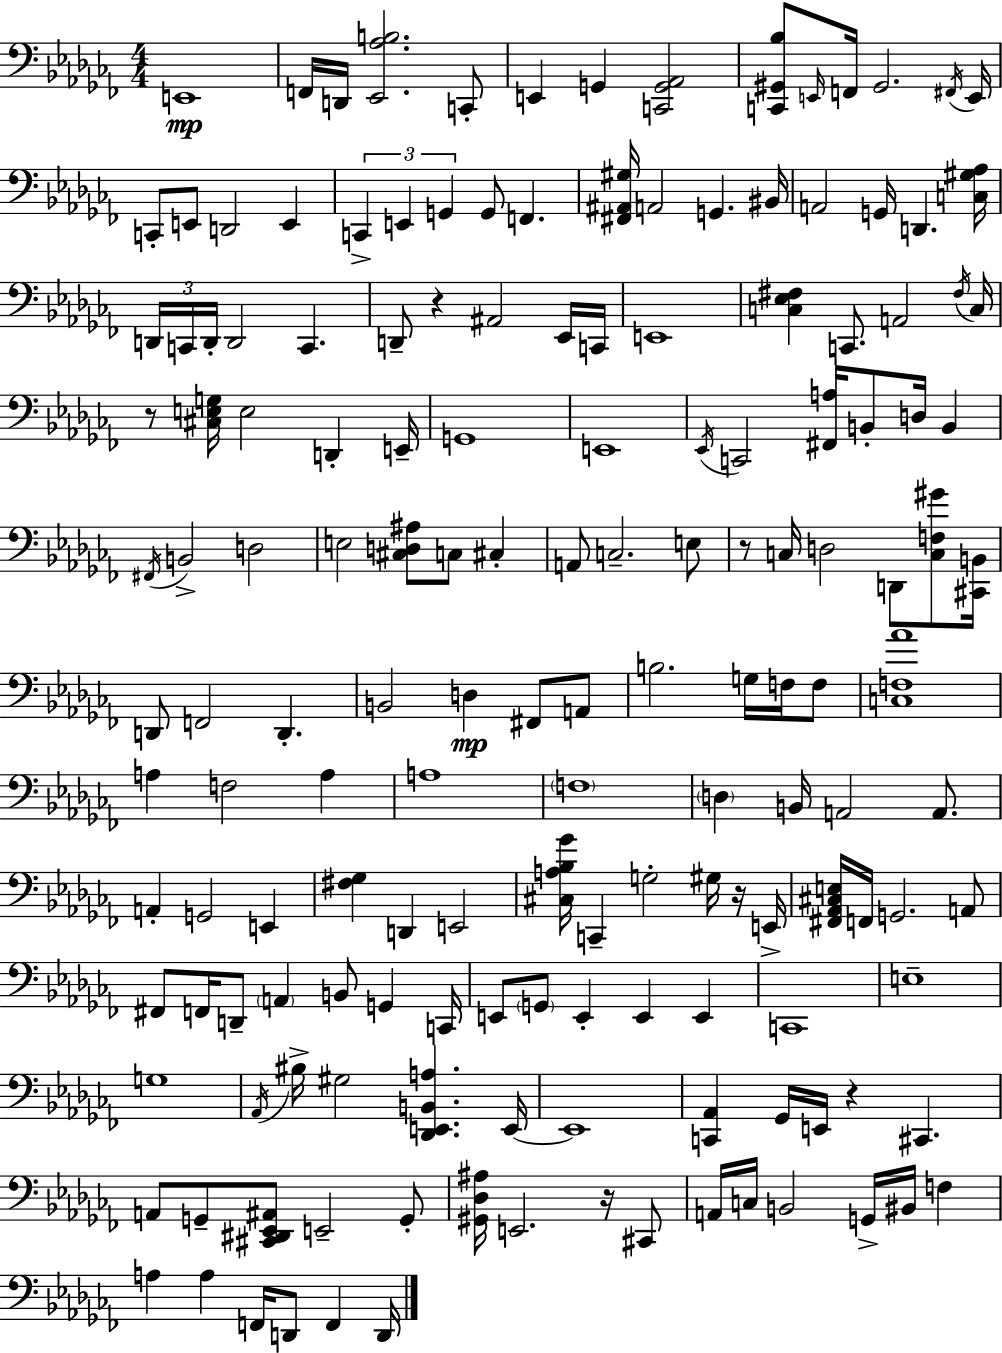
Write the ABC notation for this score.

X:1
T:
M:4/4
L:1/8
K:Abm clef=bass
!mp!=E,,8 | =F,,/2 =D,,/2 [E,,A,=B,]6 .=C,, | =E,,2 =G,,2 [=C,,=G,,A,,]4 | [=C,,^G,,B,] {=E,,/2} =F,,/2 ^G,,6 {/^F,,/2} =E,,/2 |
.=C,, =E,, =D,,4 =E,,2 | (3!accent!=C,,2 =E,,2 =G,,2 =G,, =F,,3 | [^F,,^A,,^G,]/2 =A,,4 =G,,3 ^B,,/2 | =A,,4 =G,,/2 =D,,3 [=C,^G,_A,]/2 |
(3=D,,/2 =C,,/2 .=D,,/2 =D,,4 =C,,3 | !tenuto!=D,, z2 ^A,,4 E,,/2 =C,,/2 | =E,,8 | [=C,E,^F,]2 =C,,3/2 =A,,4 {/^F,/2} =C,/2 |
z [^C,=E,=G,]/2 =E,4 .=D,,2 !tenuto!=E,,/2 | =G,,8 | =E,,8 | {/E,,/2} =C,,4 [^F,,=A,]/2 .=B,, =D,/2 =B,,2 |
{/^F,,/2} !accent!=B,,4 =D,4 | =E,4 [^C,=D,^A,] =C, .^C,2 | =A,, !tenuto!=C,6 =E, | z =C,/2 =D,4 =D,, [=C,=F,^G] [^C,,=B,,]/2 |
=D,, =F,,4 .=D,,3 | =B,,4 !mp!=D,2 ^F,, =A,, | =B,6 =G,/2 =F,/2 =F, | [=C,=F,A]8 |
=A,2 =F,4 =A,2 | =A,8 | =F,8 | =D,2 =B,,/2 =A,,4 =A,,3/2 |
.=A,,2 =G,,4 =E,,2 | [^F,G,]2 =D,,2 =E,,4 | [^C,=A,B,G]/2 !tenuto!=C,,2 .=G,4 ^G,/2 z/2 !accent!=E,,/2 | [^F,,A,,^C,=E,]/2 =F,,/2 =G,,6 =A,, |
^F,, =F,,/2 !tenuto!=D,, =A,,2 =B,, =G,,2 =C,,/2 | =E,, =G,, .=E,,2 =E,,2 =E,,2 | =C,,8 | !tenuto!=E,8 |
=G,8 | {/A,,/2} !accent!^B,/2 ^G,4 [D,,=E,,=B,,=A,]3 =E,,/2- | =E,,8 | [=C,,A,,]2 G,,/2 =E,,/2 z2 ^C,,3 |
=A,, !tenuto!=G,, [^C,,^D,,E,,^A,,] !tenuto!=E,,4 .=G,, | [^G,,D,^A,]/2 =E,,6 z/2 ^C,, | =A,,/2 =C,/2 =B,,4 !accent!=G,,/2 ^B,,/2 =F,2 | =A,2 =A,2 =F,,/2 =D,, =F,,2 =D,,/2 |]